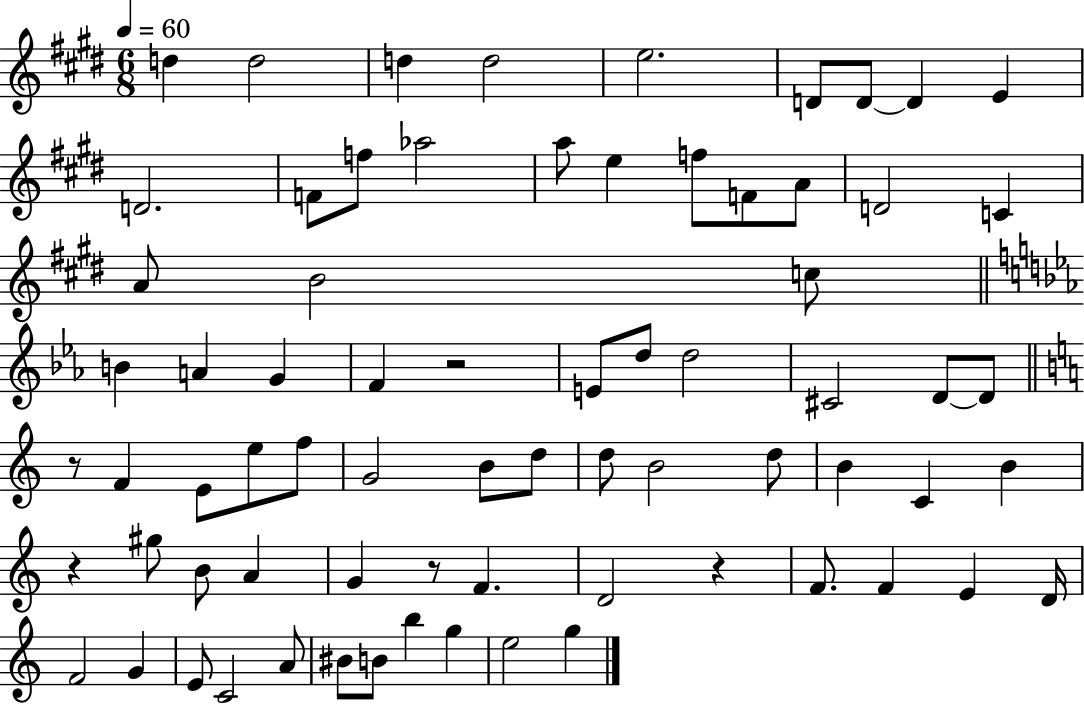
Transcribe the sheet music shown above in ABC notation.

X:1
T:
M:6/8
L:1/8
Q:1/4=60
K:E
=d2 =d4 | =d2 =d4 | e6 | =D =D- =D2 E2 |
=D6 | =F =f _a4 | a e2 =f =F A | =D4 =C2 |
A B4 =c ||
K:Cm
=B2 =A2 G2 | F2 z4 | =E d d4 | ^C4 D- D ||
K:C
z F2 E e f | G4 B d | d B4 d | B2 C2 B2 |
z2 ^g B A2 | G2 z F3 | D4 z2 | F3/2 F2 E2 D/2 |
F4 G2 | E C4 A | ^B =B =b2 g2 | e4 g2 |]